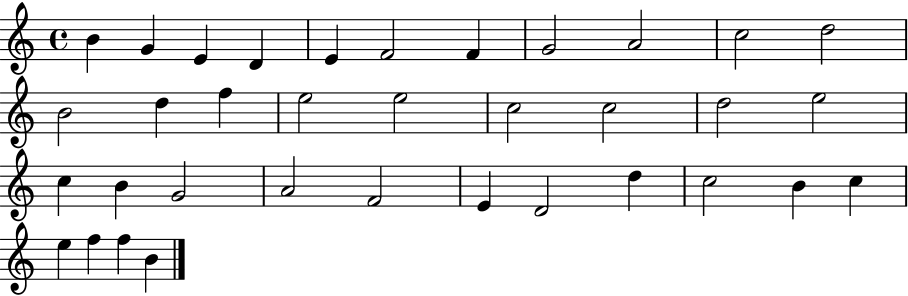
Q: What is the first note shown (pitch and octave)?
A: B4